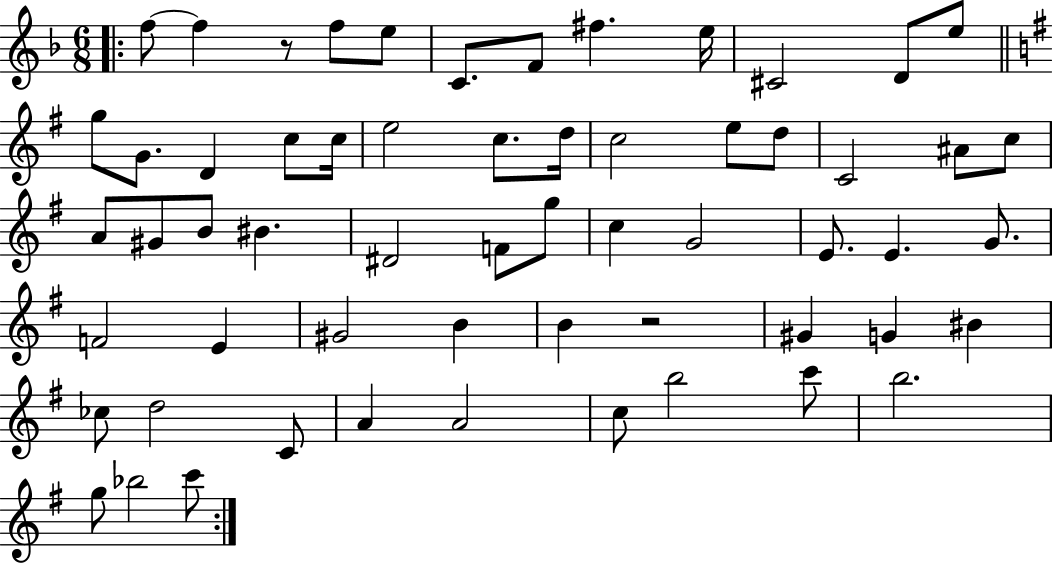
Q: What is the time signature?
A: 6/8